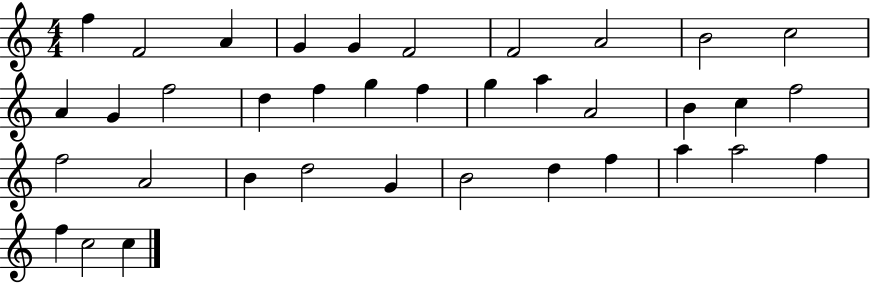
F5/q F4/h A4/q G4/q G4/q F4/h F4/h A4/h B4/h C5/h A4/q G4/q F5/h D5/q F5/q G5/q F5/q G5/q A5/q A4/h B4/q C5/q F5/h F5/h A4/h B4/q D5/h G4/q B4/h D5/q F5/q A5/q A5/h F5/q F5/q C5/h C5/q